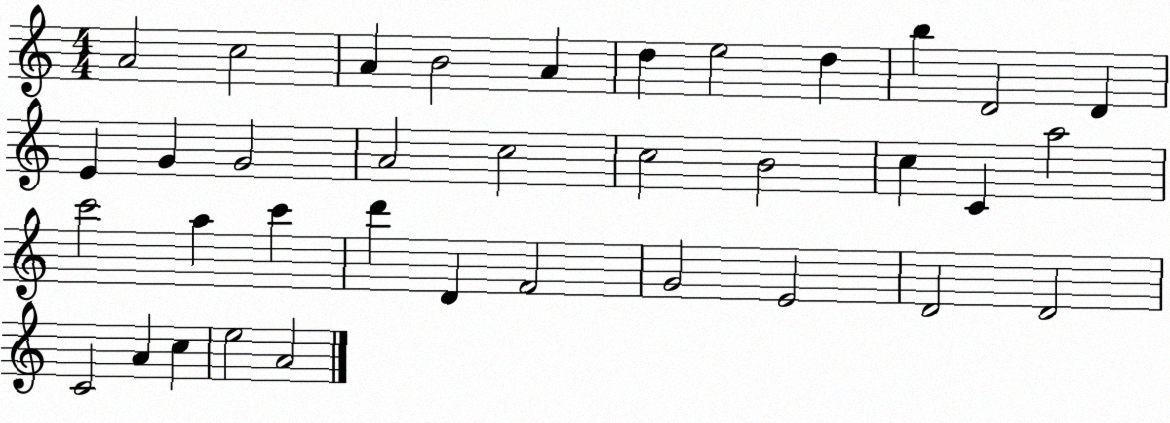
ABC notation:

X:1
T:
M:4/4
L:1/8
K:C
A4 c4 | A2 B4 A2 | d2 e4 d2 | b2 D4 D2 |
E2 G2 G4 | A4 c4 | c4 B4 | c2 C2 a4 |
c'4 a2 c'2 | d'2 D2 F4 | G4 E4 | D4 D4 |
C4 A2 c2 | e4 A4 |]